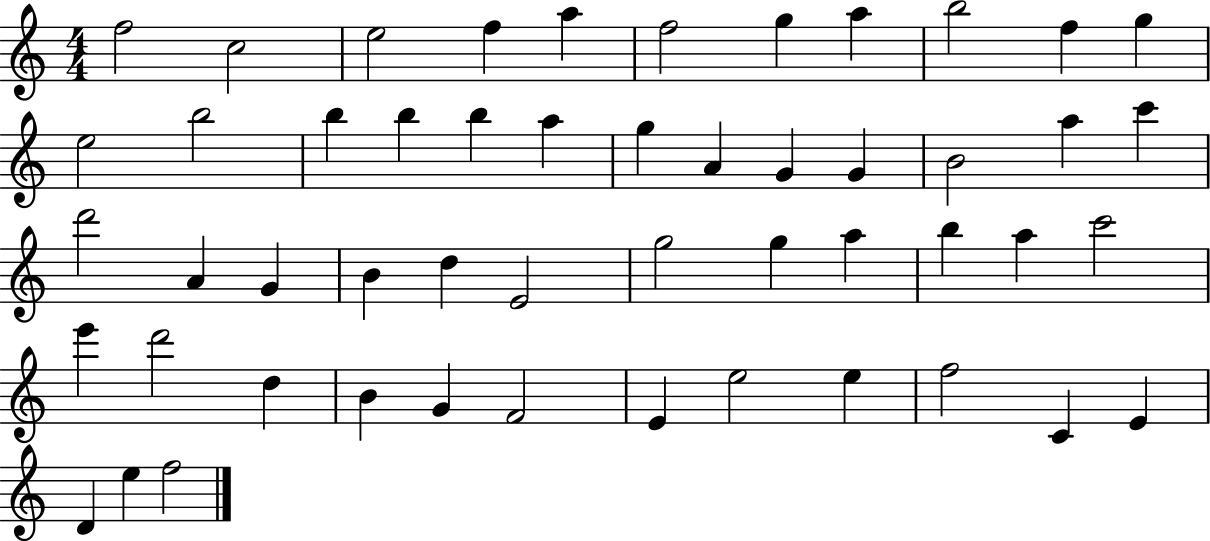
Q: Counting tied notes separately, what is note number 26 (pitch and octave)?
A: A4